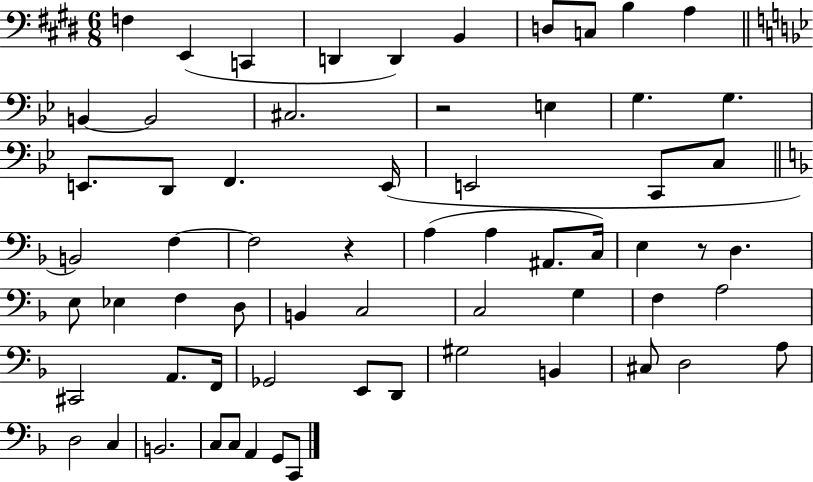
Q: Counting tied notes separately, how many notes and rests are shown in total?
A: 64